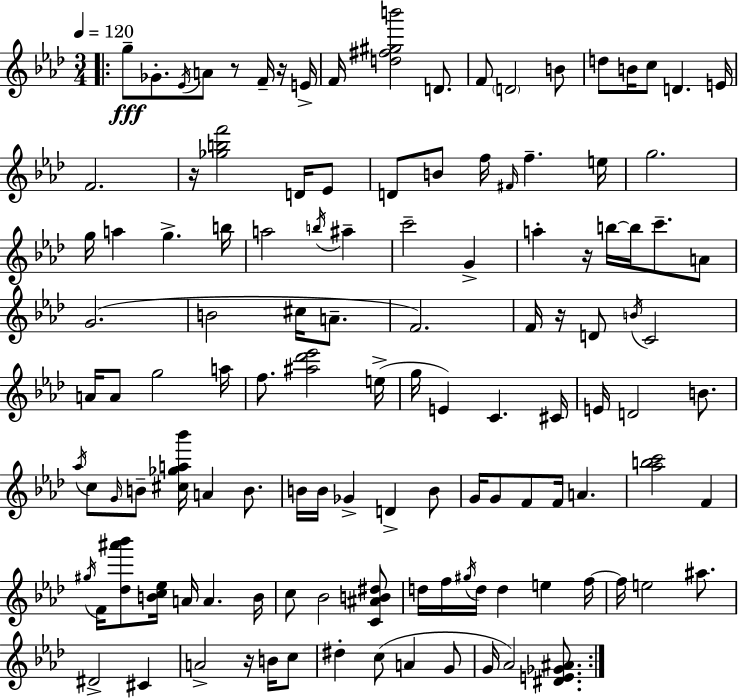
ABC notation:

X:1
T:
M:3/4
L:1/8
Q:1/4=120
K:Ab
|: !fff!!tenuto!g ._G3/2 {/E/2} =A z !tenuto!F/2 z/2 !accent!=E/2 | F/2 [=d^f^g=b']4 =D3/2 | F =D4 =B | =d =B/2 c =D3 =E/2 |
F6 | z/2 [_g=bf']4 =D/2 E | =D =B f/2 {^F/2} !tenuto!=f3 =e/2 | g6 |
g/2 =a2 !accent!g3 =b/2 | =a4 {/=b/2} !tenuto!^a2 | !tenuto!c'4 !accent!G2 | .=a2 z/2 =b/2- =b/2 !tenuto!c'3/2 =A |
(G6 | =B4 ^c/2 !tenuto!=A3/2 | F6) | F/2 z/2 =D {/=B/2} C4 |
=A/2 =A g4 =a/2 | f3/2 [^ad'e']4 (!accent!=e/2 | g/2 =E2) C3 ^C/2 | =E/2 =D4 =B3/2 |
{/a/2} c {G/2} !tenuto!=B [^c_g=a_b']/2 =A2 =B3/2 | =B/2 =B/2 !accent!_G2 !accent!=D2 =B | G/2 G F F/2 =A3 | [a=bc']4 F2 |
{/^g/2} F/2 [d^a'b'] [=Bce]/2 =A/2 =A3 =B/2 | c B4 [C^A=B^d] | =d/2 f/2 {/^g/2} =d/2 =d2 =e2 f/2- | f/2 =e4 ^a3/2 |
!accent!^D4 ^C2 | !accent!=A4 z/2 =B/2 c | .^d2 (c =A2 G | G/2 A4) [^D=E_G^A]3/2 :|